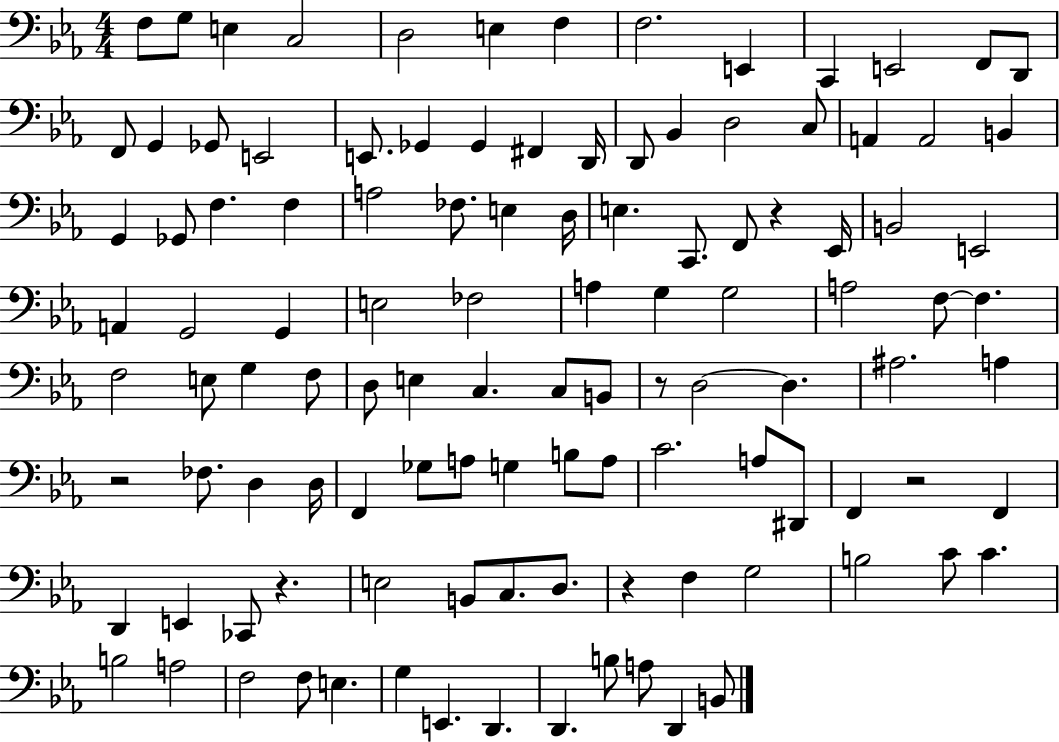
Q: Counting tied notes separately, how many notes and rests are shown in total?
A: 112